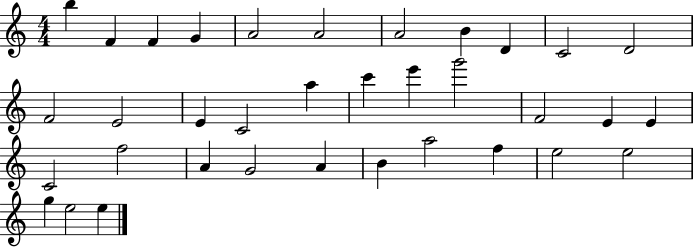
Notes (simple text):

B5/q F4/q F4/q G4/q A4/h A4/h A4/h B4/q D4/q C4/h D4/h F4/h E4/h E4/q C4/h A5/q C6/q E6/q G6/h F4/h E4/q E4/q C4/h F5/h A4/q G4/h A4/q B4/q A5/h F5/q E5/h E5/h G5/q E5/h E5/q